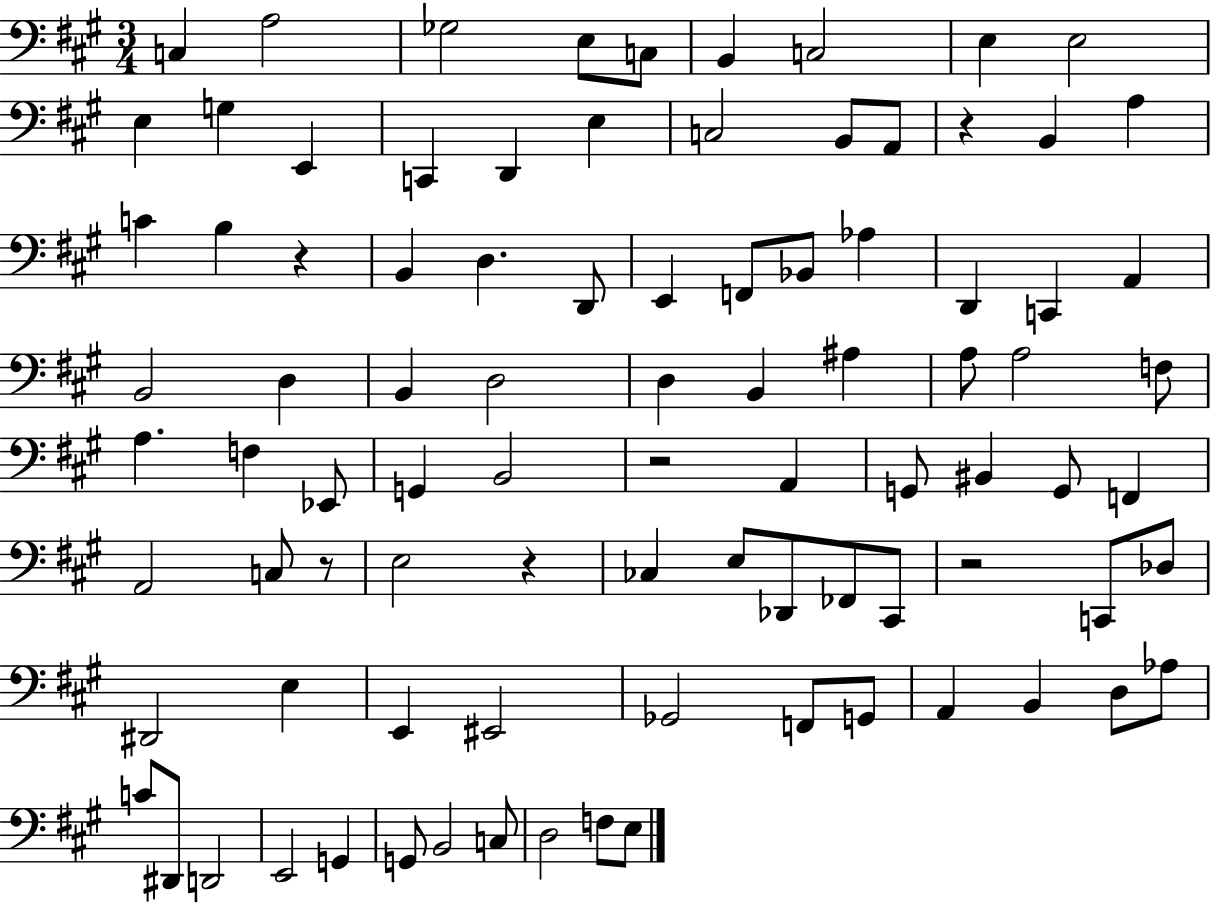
X:1
T:
M:3/4
L:1/8
K:A clef=bass
=C,2 A,4 | _G,4 E, =C, | B,,2 =C,4 | E,2 E,4 |
E,2 =G,2 E,,2 | =C,,2 D,,2 E,2 | =C,4 B,, A,, | z2 B,,2 A,2 |
=C2 B,2 z2 | B,,2 D,3 D,, | E,,2 =F,, _B,, _A,2 | D,,2 =C,,2 A,,2 |
B,,4 D,2 | B,,2 D,4 | D,2 B,,2 ^A,2 | A, A,4 =F, |
A,3 =F,2 _E,, | =G,,2 B,,4 | z4 A,,2 | =G,, ^B,,2 =G,, =F,,2 |
A,,4 =C, z | E,4 z2 | _C,2 E, _D,, _F,, ^C,, | z4 =C,, _D, |
^D,,4 E,2 | E,,2 ^E,,4 | _G,,4 =F,, =G,, | A,,2 B,,2 D, _A, |
=C ^D,, =D,,4 | E,,4 =G,,2 | =G,, B,,4 =C, | D,4 =F, E, |]